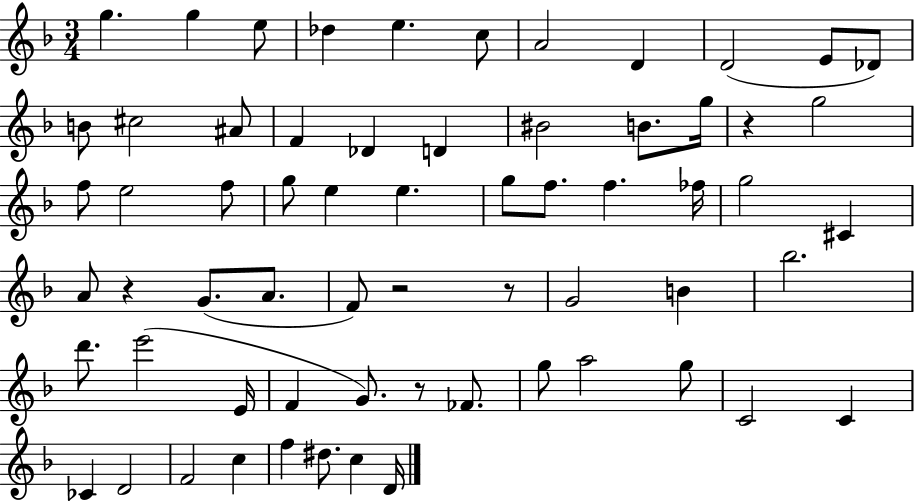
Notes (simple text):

G5/q. G5/q E5/e Db5/q E5/q. C5/e A4/h D4/q D4/h E4/e Db4/e B4/e C#5/h A#4/e F4/q Db4/q D4/q B#4/h B4/e. G5/s R/q G5/h F5/e E5/h F5/e G5/e E5/q E5/q. G5/e F5/e. F5/q. Fb5/s G5/h C#4/q A4/e R/q G4/e. A4/e. F4/e R/h R/e G4/h B4/q Bb5/h. D6/e. E6/h E4/s F4/q G4/e. R/e Fb4/e. G5/e A5/h G5/e C4/h C4/q Cb4/q D4/h F4/h C5/q F5/q D#5/e. C5/q D4/s